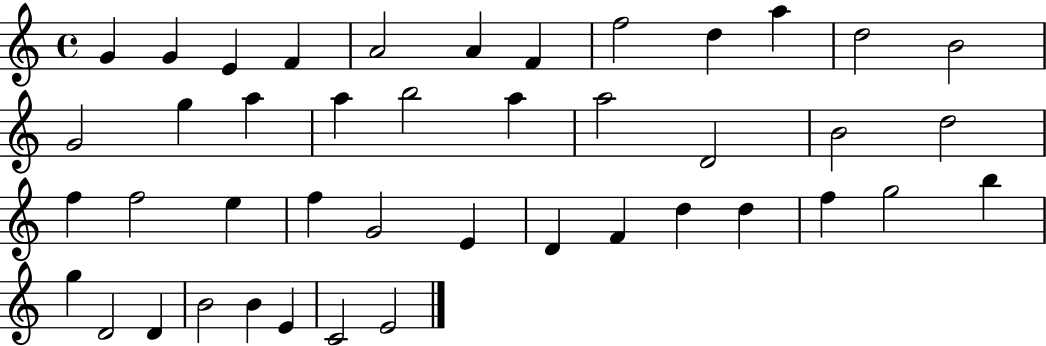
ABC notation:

X:1
T:
M:C
L:1/8
K:C
G2 G2 E2 F2 | A4 A2 F2 | f4 d2 a2 | d4 B4 |
G4 g2 a2 | a2 b4 a2 | a4 D4 | B4 d4 |
f2 f4 e2 | f2 G4 E2 | D2 F2 d2 d2 | f2 g4 b2 |
g2 D4 D2 | B4 B2 E2 | C4 E4 |]